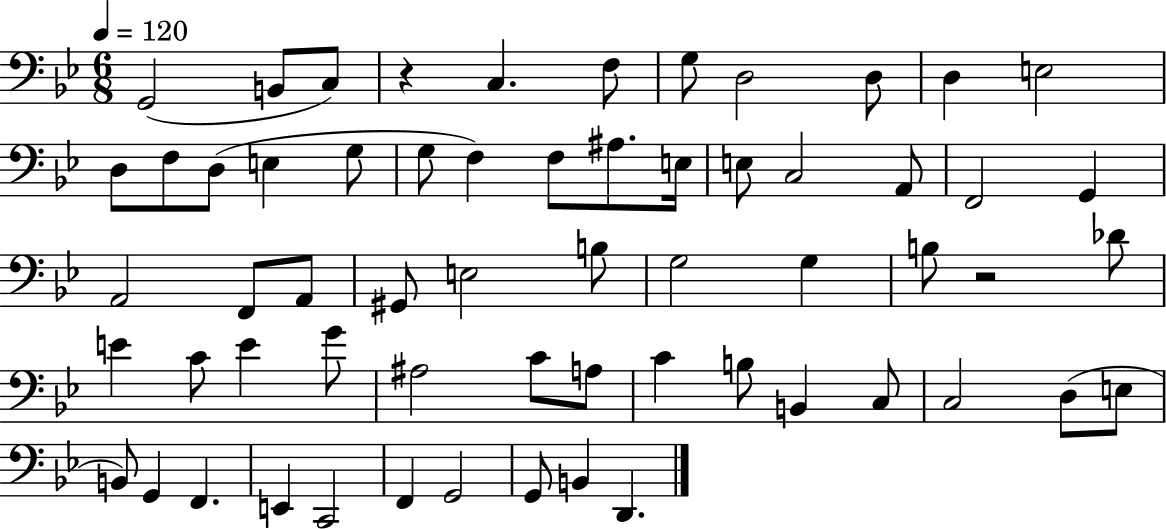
X:1
T:
M:6/8
L:1/8
Q:1/4=120
K:Bb clef=bass
(G,,4 =B,, C,) | z2 C,3 F, | G, D,4 D, | D,2 =E,4 |
D, F, (D, =E,2 G, | G, F,2) F, ^A,3/2 =E,/2 | =E, C,4 A,, | F,,4 G,,2 |
A,,4 F,, A,, | ^G,, =E,4 =B, | G,4 G,2 | =B, z4 _D |
=E2 C =E2 G | ^A,4 C =A, | C2 =B, =B,,2 C, | C,4 (D, =E, |
=B,,) G,,2 F,,3 | =E,,2 C,,4 | F,,2 G,,4 | G,, =B,,2 D,,3 |]